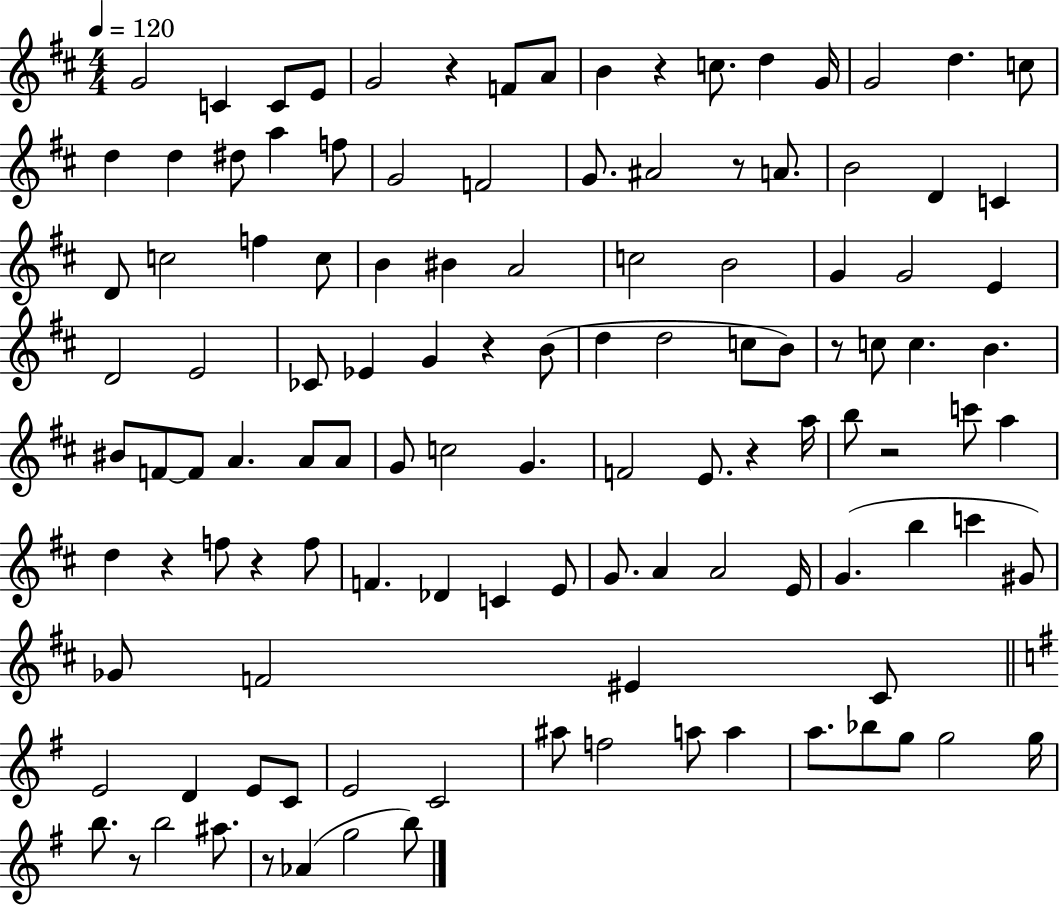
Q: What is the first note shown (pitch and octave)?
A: G4